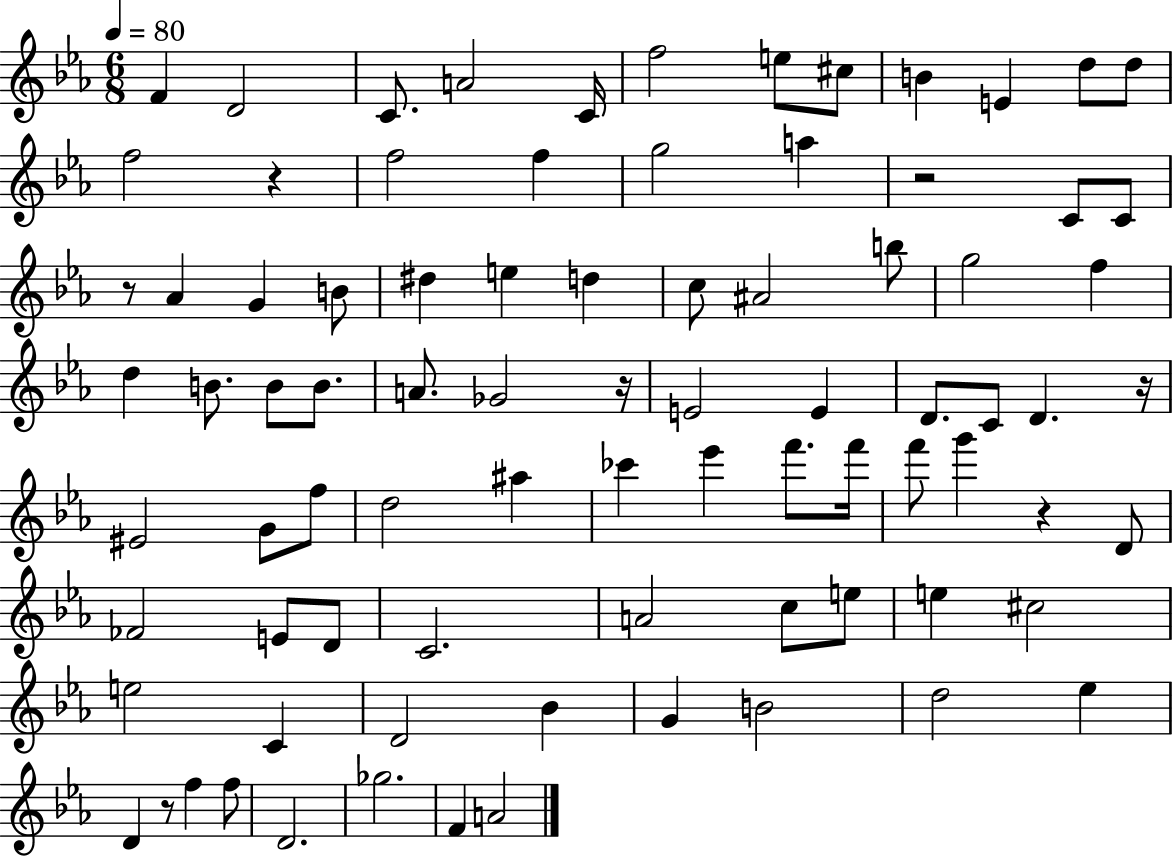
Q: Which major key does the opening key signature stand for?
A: Eb major